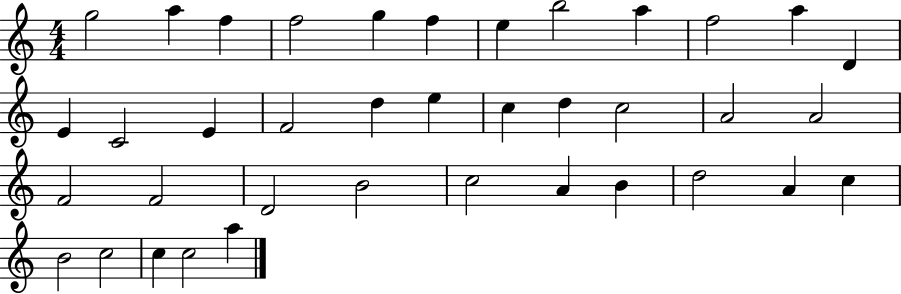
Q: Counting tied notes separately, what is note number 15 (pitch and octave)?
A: E4